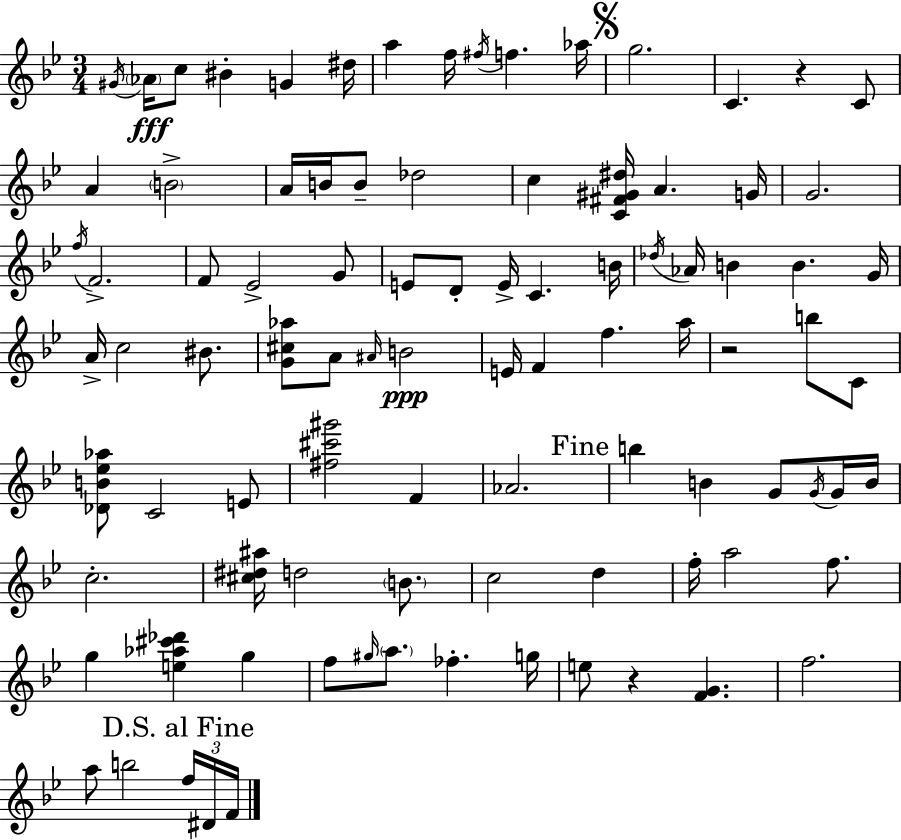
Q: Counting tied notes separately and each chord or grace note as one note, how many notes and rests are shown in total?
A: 93